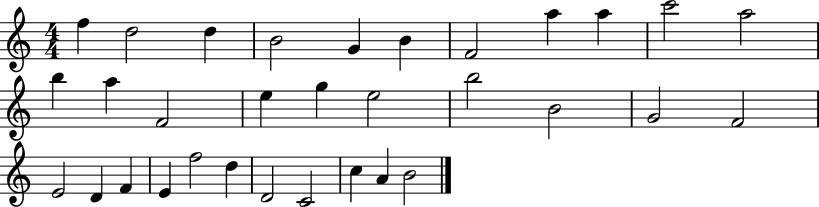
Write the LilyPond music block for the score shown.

{
  \clef treble
  \numericTimeSignature
  \time 4/4
  \key c \major
  f''4 d''2 d''4 | b'2 g'4 b'4 | f'2 a''4 a''4 | c'''2 a''2 | \break b''4 a''4 f'2 | e''4 g''4 e''2 | b''2 b'2 | g'2 f'2 | \break e'2 d'4 f'4 | e'4 f''2 d''4 | d'2 c'2 | c''4 a'4 b'2 | \break \bar "|."
}